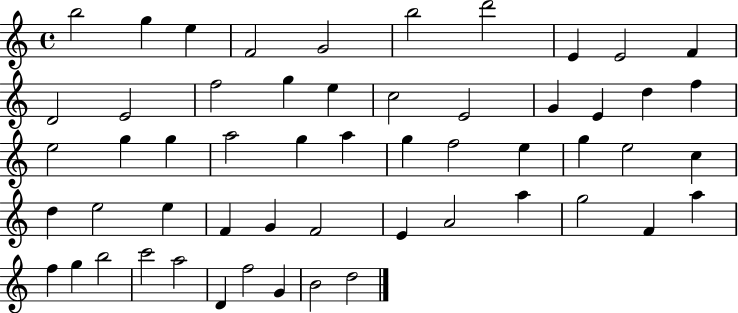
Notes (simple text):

B5/h G5/q E5/q F4/h G4/h B5/h D6/h E4/q E4/h F4/q D4/h E4/h F5/h G5/q E5/q C5/h E4/h G4/q E4/q D5/q F5/q E5/h G5/q G5/q A5/h G5/q A5/q G5/q F5/h E5/q G5/q E5/h C5/q D5/q E5/h E5/q F4/q G4/q F4/h E4/q A4/h A5/q G5/h F4/q A5/q F5/q G5/q B5/h C6/h A5/h D4/q F5/h G4/q B4/h D5/h